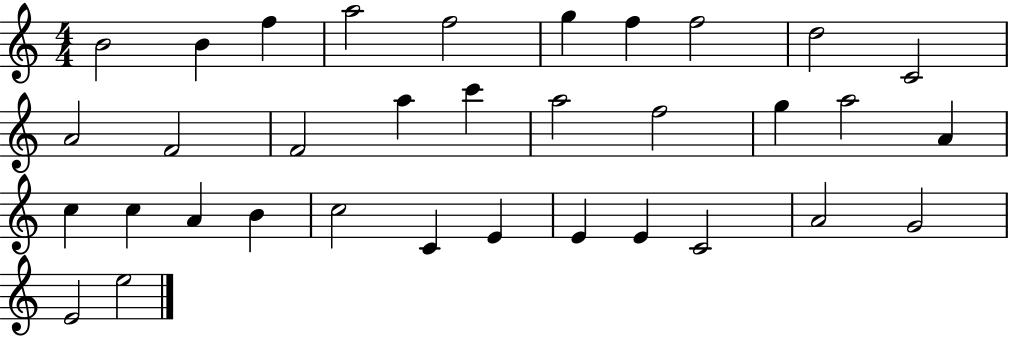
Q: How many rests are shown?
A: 0